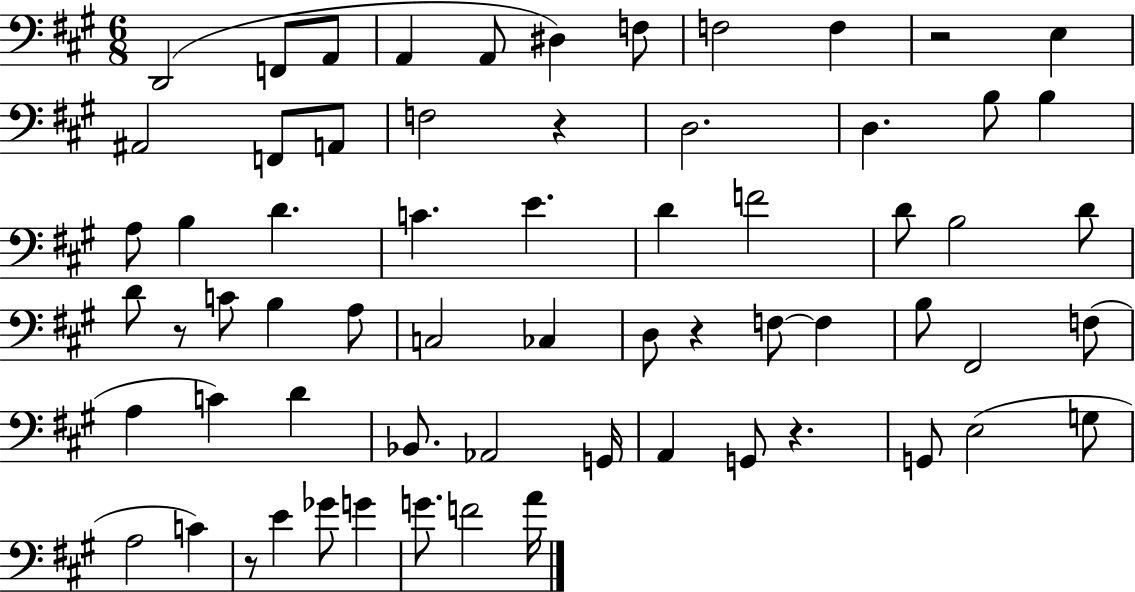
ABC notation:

X:1
T:
M:6/8
L:1/8
K:A clef=bass
(D,,4 =F,, A,, | A,,2 A,, ^D,2) =F, | =F,4 =F,2 | z4 E,2 |
^A,,4 =F,, =A,, | =F,4 z2 | D,6 | D,3 B, B,2 |
A, B,2 D3 | =C3 E3 | D2 =F4 | D B,4 D |
D z =C B,2 A, | =C,4 _C,2 | D, z2 =F,- =F,2 | B, F,,4 (=F, |
A,2 =C2) D2 | _B,,3/2 _A,,4 =G,,/2 | A,,2 =G,, z3 | =G,, (E,4 =G, |
A,4 =C2) | z E2 _G =G2 | =G3/2 =F4 A/2 |]